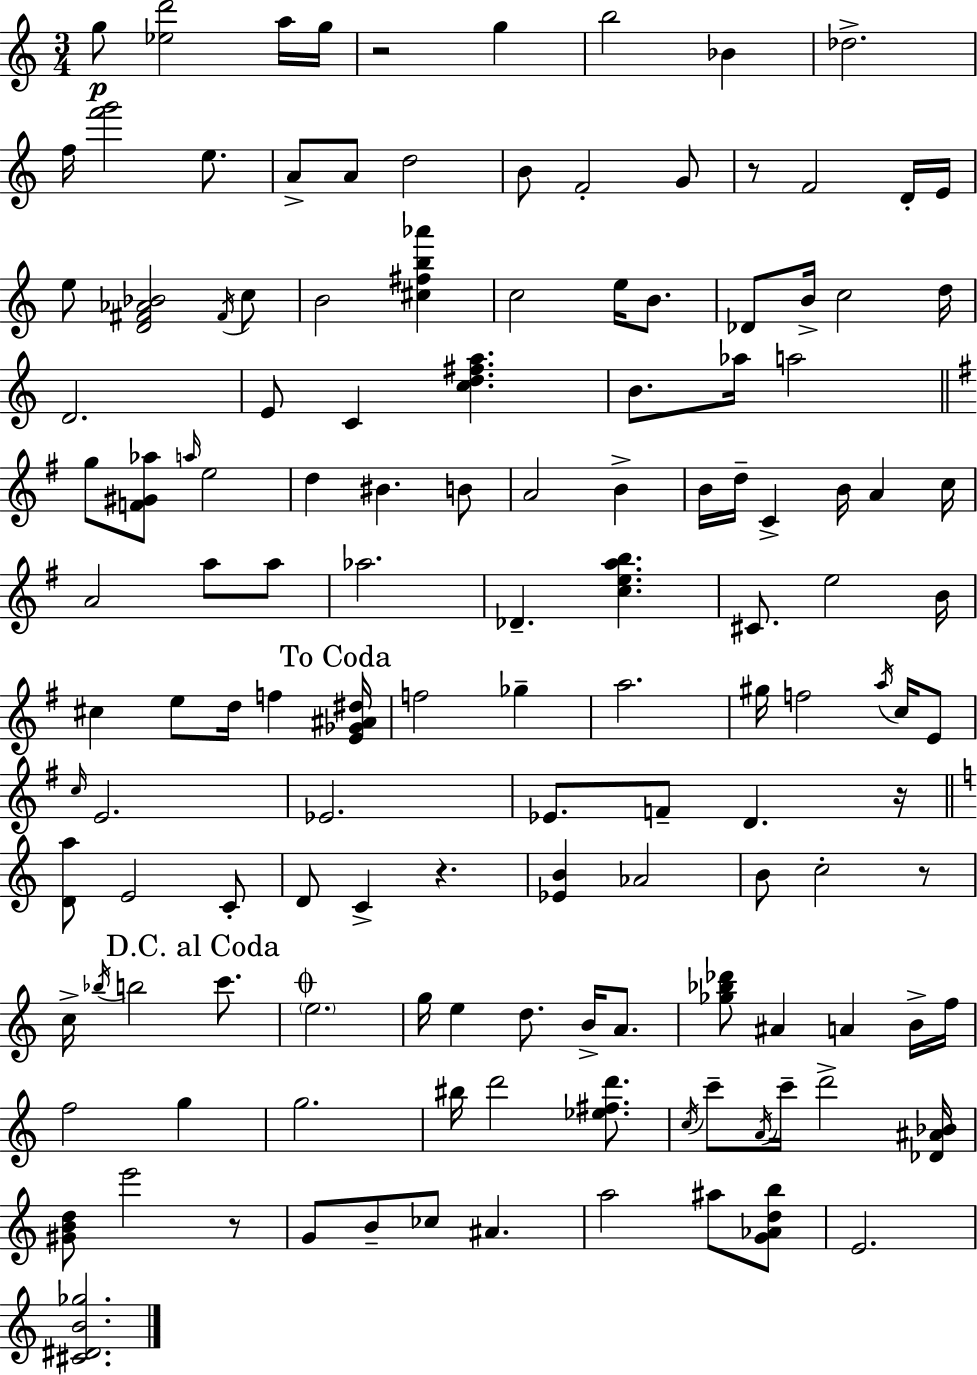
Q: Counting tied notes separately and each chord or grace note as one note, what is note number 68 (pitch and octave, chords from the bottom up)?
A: F5